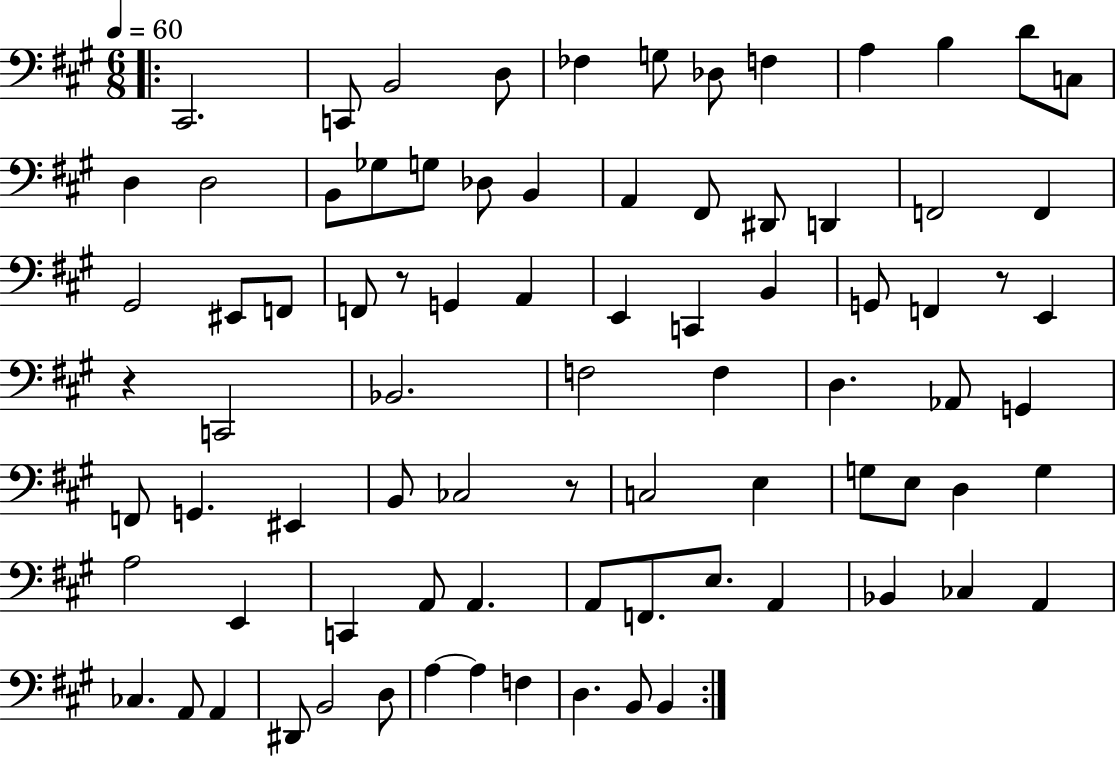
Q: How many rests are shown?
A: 4